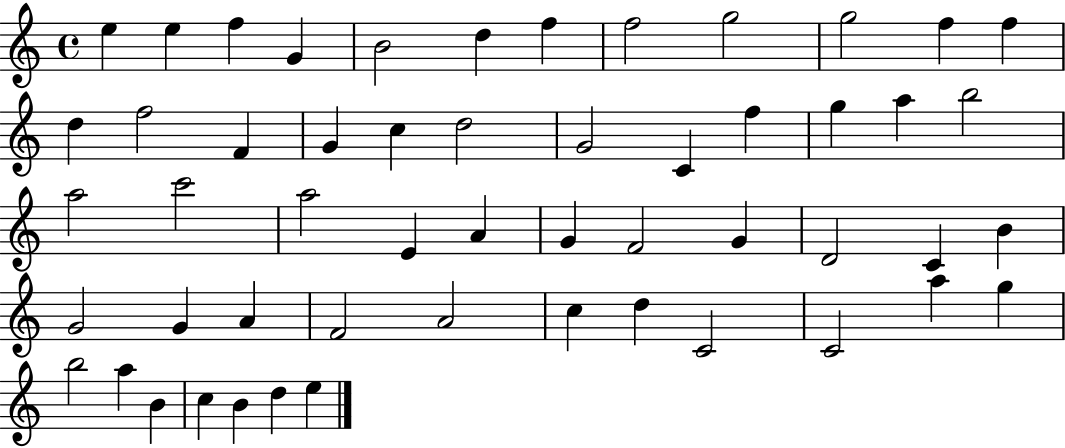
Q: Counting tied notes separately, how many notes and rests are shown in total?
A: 53